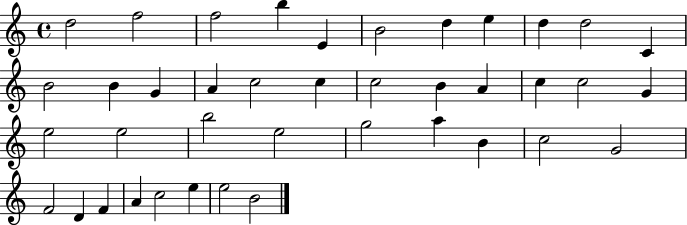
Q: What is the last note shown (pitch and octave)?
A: B4